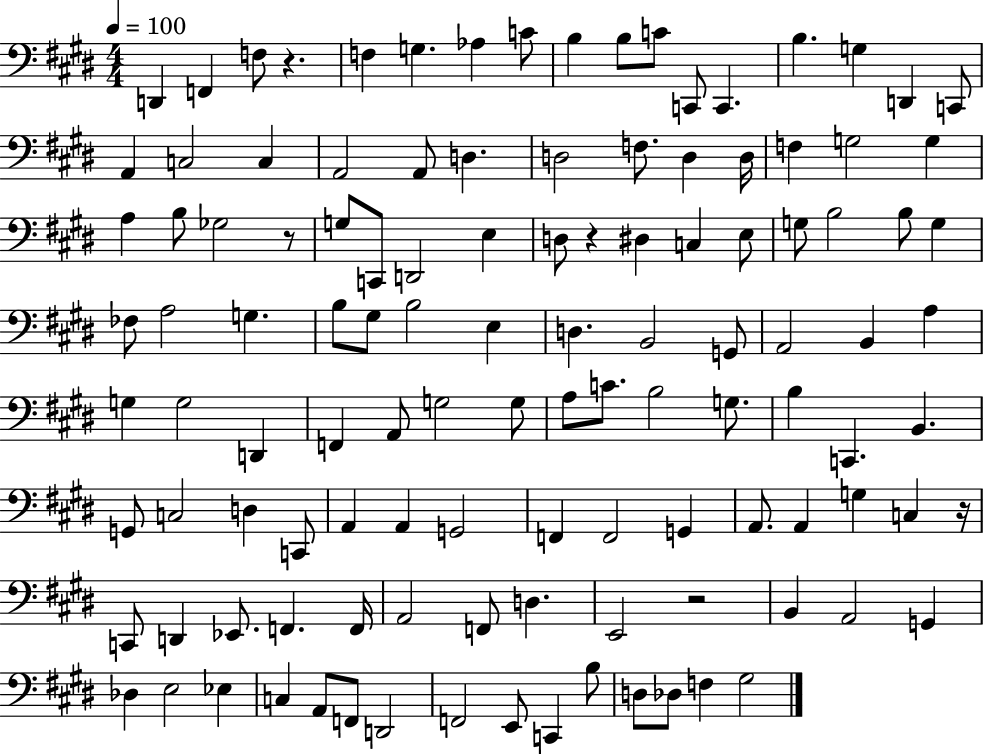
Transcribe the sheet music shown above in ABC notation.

X:1
T:
M:4/4
L:1/8
Q:1/4=100
K:E clef=bass
=D,,2 =F,,2 =F, z3 | =F,2 =G,3 _A,2 =C | B,2 B, =C =C,, =C,,3 | B,3 =G,2 =D,,2 =C,, |
A,,2 =C,4 =C,2 | A,,4 A,, =D,3 | =D,4 =F,3/2 =D,2 =D,/2 | =F,2 =G,4 =G,2 |
A,2 B, _G,4 z | =G, =C,, =D,,4 E,2 | =D, z2 ^D,2 =C,2 E, | =G, B,4 B, =G,2 |
_F, A,4 =G,3 | B, G, B,4 E,2 | =D,3 B,,4 =G,, | A,,4 B,,2 A,2 |
=G,2 =G,4 =D,,2 | =F,,2 A,, =G,4 =G, | A, =C3/2 B,4 =G,3/2 | B,2 =C,,3 B,,3 |
=G,, =C,4 =D,2 =C,, | A,,2 A,,2 =G,,4 | =F,,2 =F,,4 =G,,2 | A,,3/2 A,,2 =G,2 =C,2 z/2 |
=C,, =D,,2 _E,,3/2 =F,,3 =F,,/2 | A,,4 =F,, =D,3 | E,,4 z4 | B,,2 A,,4 =G,,2 |
_D,2 E,4 _E,2 | =C,2 A,, =F,, =D,,4 | =F,,4 E,, =C,,2 B, | =D, _D, =F,2 G,4 |]